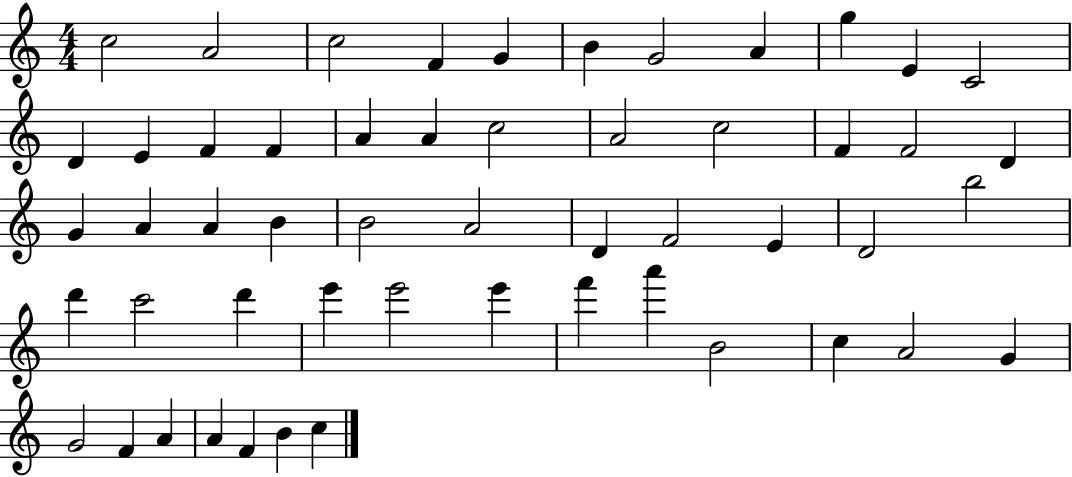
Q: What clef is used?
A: treble